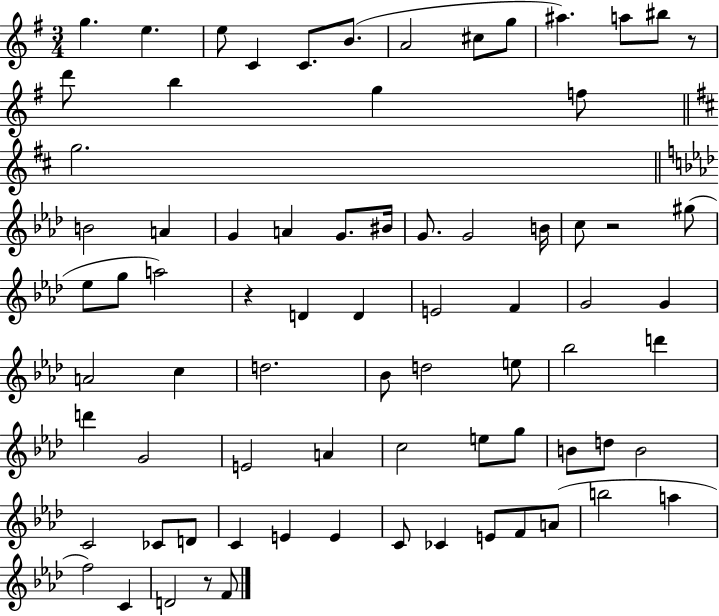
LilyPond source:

{
  \clef treble
  \numericTimeSignature
  \time 3/4
  \key g \major
  g''4. e''4. | e''8 c'4 c'8. b'8.( | a'2 cis''8 g''8 | ais''4.) a''8 bis''8 r8 | \break d'''8 b''4 g''4 f''8 | \bar "||" \break \key d \major g''2. | \bar "||" \break \key f \minor b'2 a'4 | g'4 a'4 g'8. bis'16 | g'8. g'2 b'16 | c''8 r2 gis''8( | \break ees''8 g''8 a''2) | r4 d'4 d'4 | e'2 f'4 | g'2 g'4 | \break a'2 c''4 | d''2. | bes'8 d''2 e''8 | bes''2 d'''4 | \break d'''4 g'2 | e'2 a'4 | c''2 e''8 g''8 | b'8 d''8 b'2 | \break c'2 ces'8 d'8 | c'4 e'4 e'4 | c'8 ces'4 e'8 f'8 a'8( | b''2 a''4 | \break f''2) c'4 | d'2 r8 f'8 | \bar "|."
}